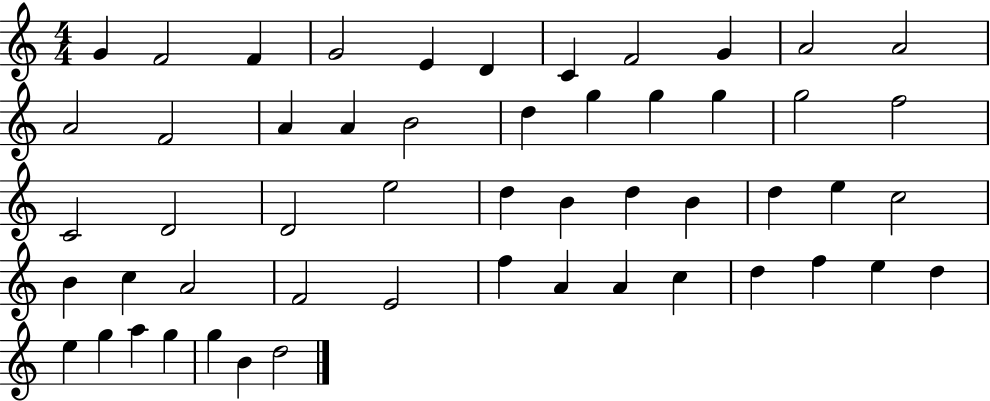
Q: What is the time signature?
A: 4/4